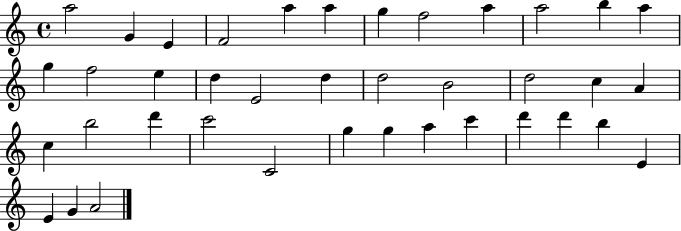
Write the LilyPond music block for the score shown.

{
  \clef treble
  \time 4/4
  \defaultTimeSignature
  \key c \major
  a''2 g'4 e'4 | f'2 a''4 a''4 | g''4 f''2 a''4 | a''2 b''4 a''4 | \break g''4 f''2 e''4 | d''4 e'2 d''4 | d''2 b'2 | d''2 c''4 a'4 | \break c''4 b''2 d'''4 | c'''2 c'2 | g''4 g''4 a''4 c'''4 | d'''4 d'''4 b''4 e'4 | \break e'4 g'4 a'2 | \bar "|."
}